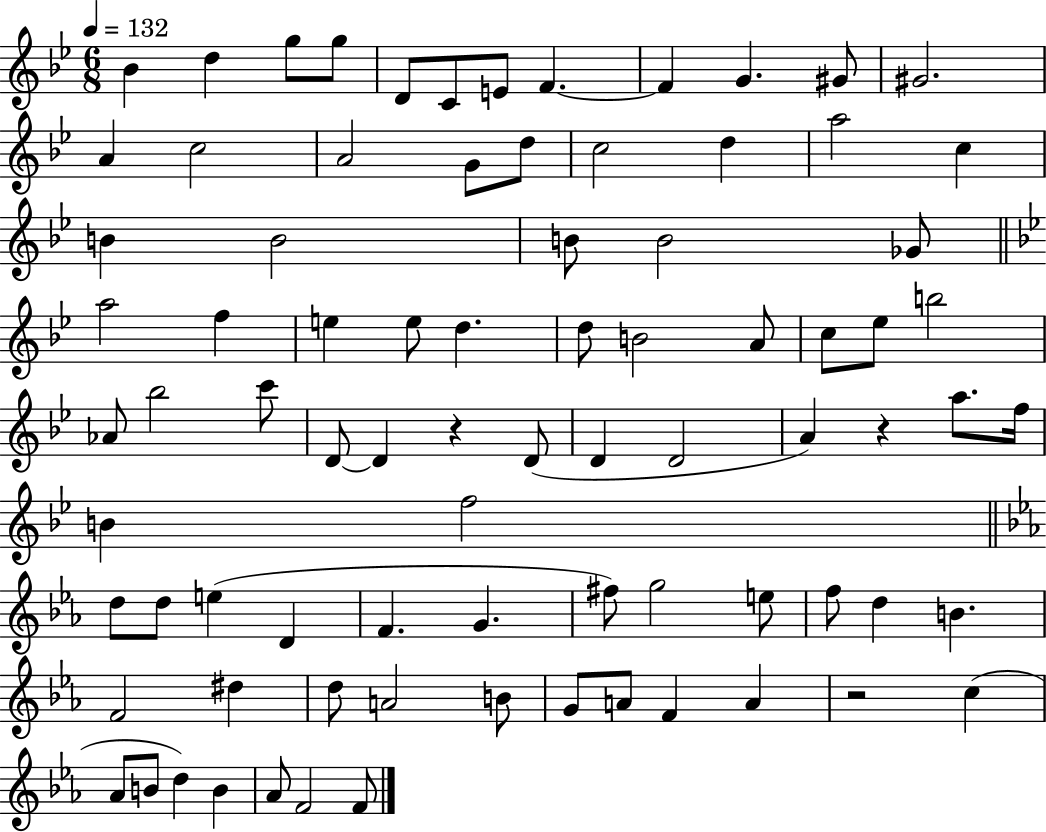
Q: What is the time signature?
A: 6/8